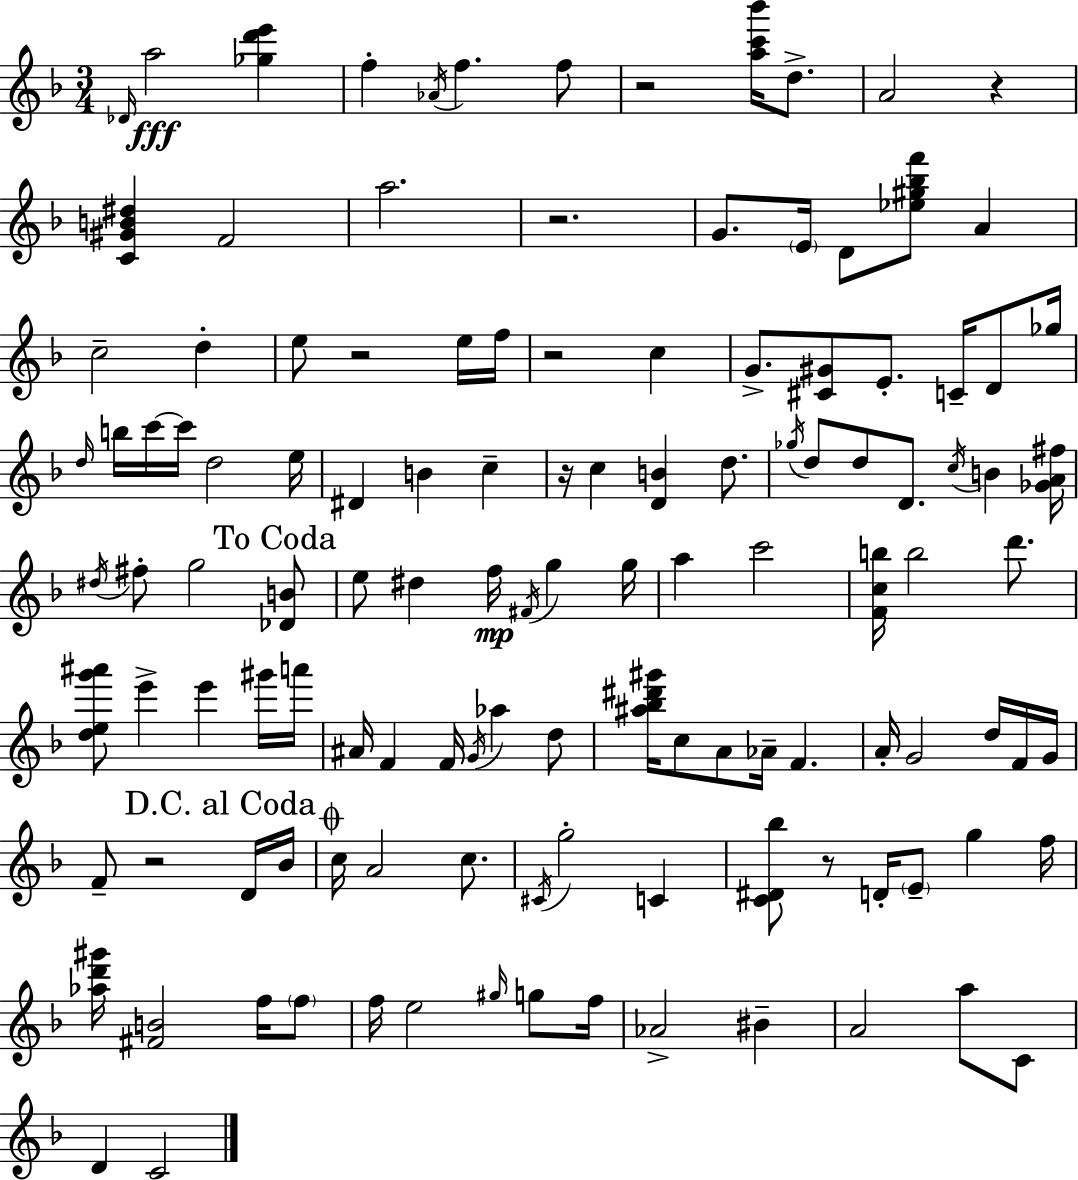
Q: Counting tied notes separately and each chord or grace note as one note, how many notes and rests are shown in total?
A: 123